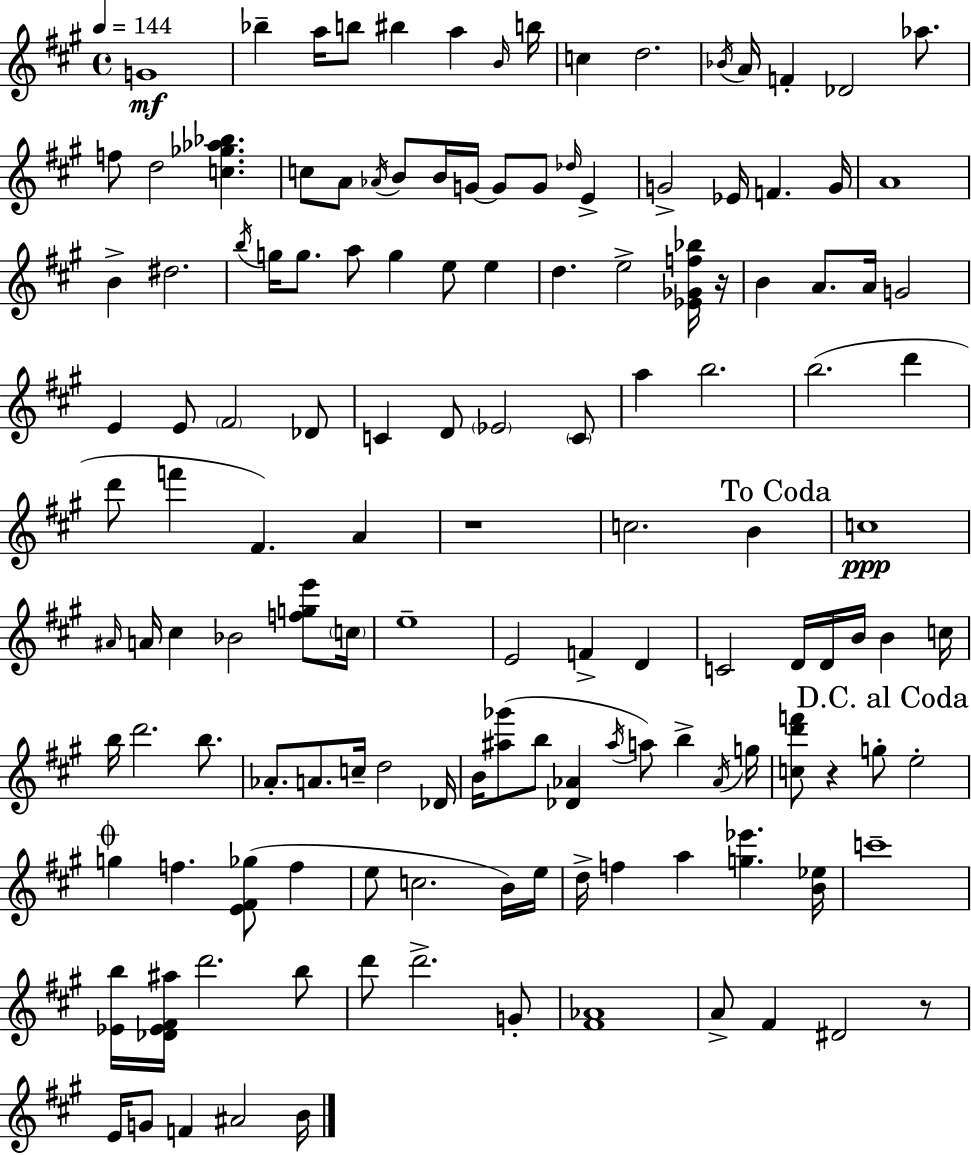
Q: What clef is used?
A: treble